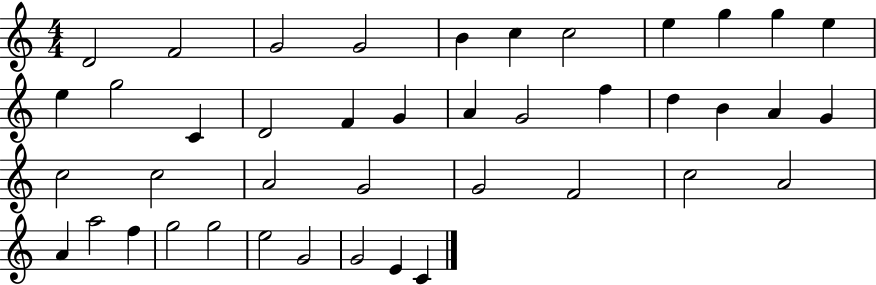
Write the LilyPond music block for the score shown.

{
  \clef treble
  \numericTimeSignature
  \time 4/4
  \key c \major
  d'2 f'2 | g'2 g'2 | b'4 c''4 c''2 | e''4 g''4 g''4 e''4 | \break e''4 g''2 c'4 | d'2 f'4 g'4 | a'4 g'2 f''4 | d''4 b'4 a'4 g'4 | \break c''2 c''2 | a'2 g'2 | g'2 f'2 | c''2 a'2 | \break a'4 a''2 f''4 | g''2 g''2 | e''2 g'2 | g'2 e'4 c'4 | \break \bar "|."
}